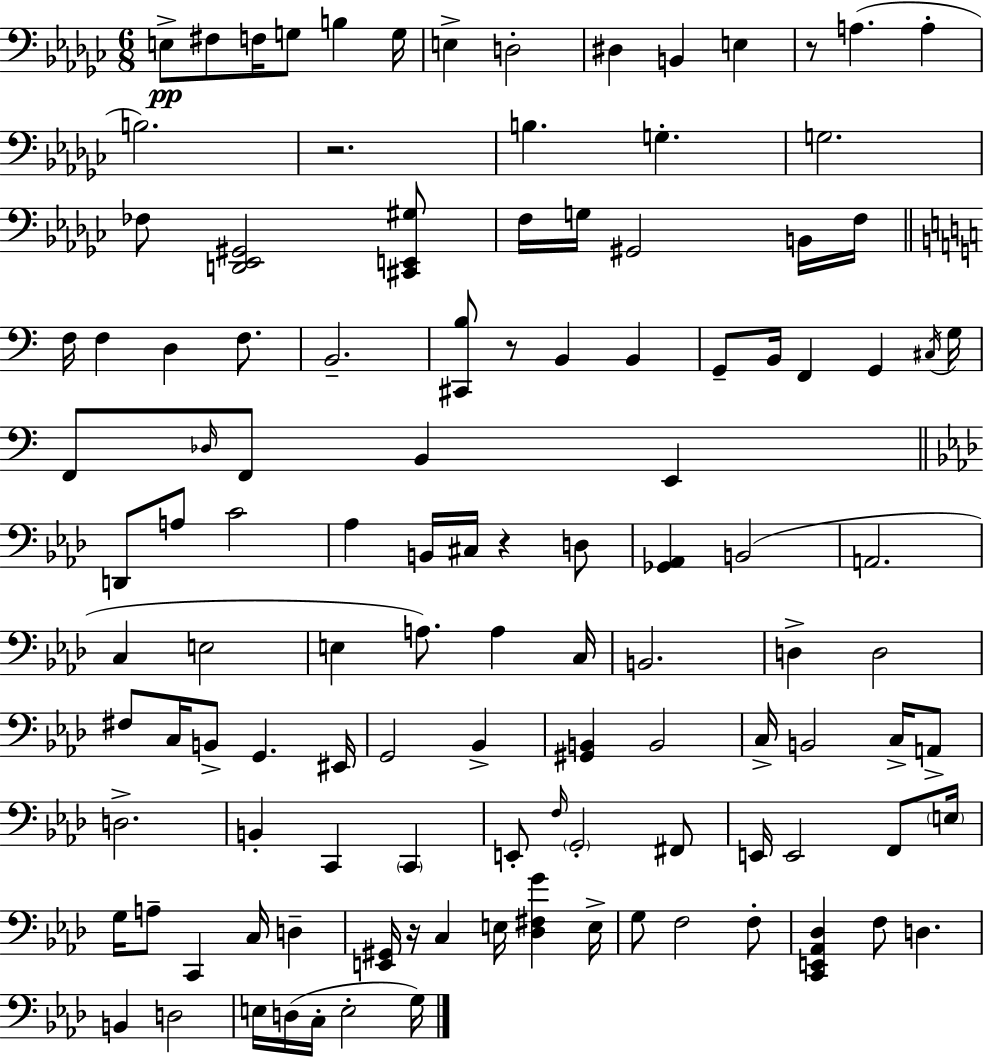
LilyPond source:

{
  \clef bass
  \numericTimeSignature
  \time 6/8
  \key ees \minor
  e8->\pp fis8 f16 g8 b4 g16 | e4-> d2-. | dis4 b,4 e4 | r8 a4.( a4-. | \break b2.) | r2. | b4. g4.-. | g2. | \break fes8 <d, ees, gis,>2 <cis, e, gis>8 | f16 g16 gis,2 b,16 f16 | \bar "||" \break \key a \minor f16 f4 d4 f8. | b,2.-- | <cis, b>8 r8 b,4 b,4 | g,8-- b,16 f,4 g,4 \acciaccatura { cis16 } g16 | \break f,8 \grace { des16 } f,8 b,4 e,4 | \bar "||" \break \key f \minor d,8 a8 c'2 | aes4 b,16 cis16 r4 d8 | <ges, aes,>4 b,2( | a,2. | \break c4 e2 | e4 a8.) a4 c16 | b,2. | d4-> d2 | \break fis8 c16 b,8-> g,4. eis,16 | g,2 bes,4-> | <gis, b,>4 b,2 | c16-> b,2 c16-> a,8-> | \break d2.-> | b,4-. c,4 \parenthesize c,4 | e,8-. \grace { f16 } \parenthesize g,2-. fis,8 | e,16 e,2 f,8 \parenthesize e16 | \break g16 a8-- c,4 c16 d4-- | <e, gis,>16 r16 c4 e16 <des fis g'>4 e16-> | g8 f2 f8-. | <c, e, aes, des>4 f8 d4. | \break b,4 d2 | e16 d16( c16-. e2-. g16) | \bar "|."
}